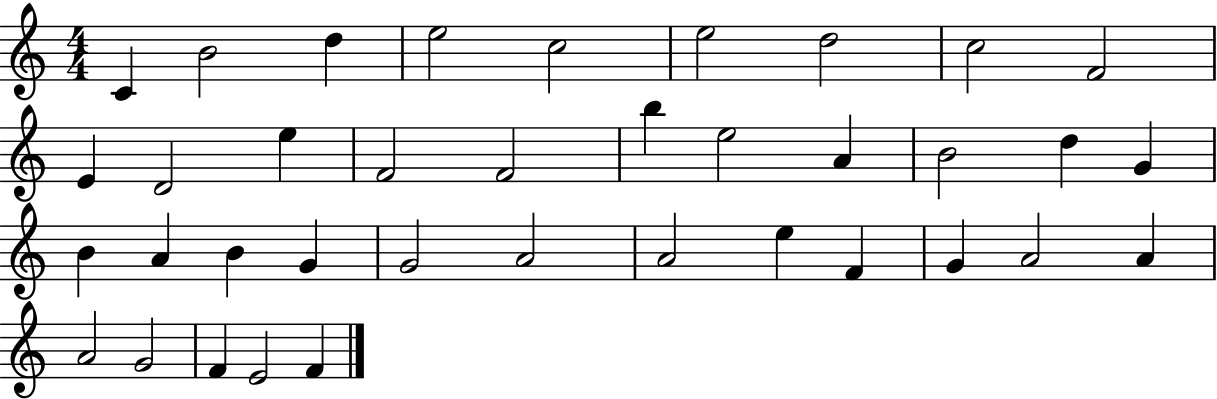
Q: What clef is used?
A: treble